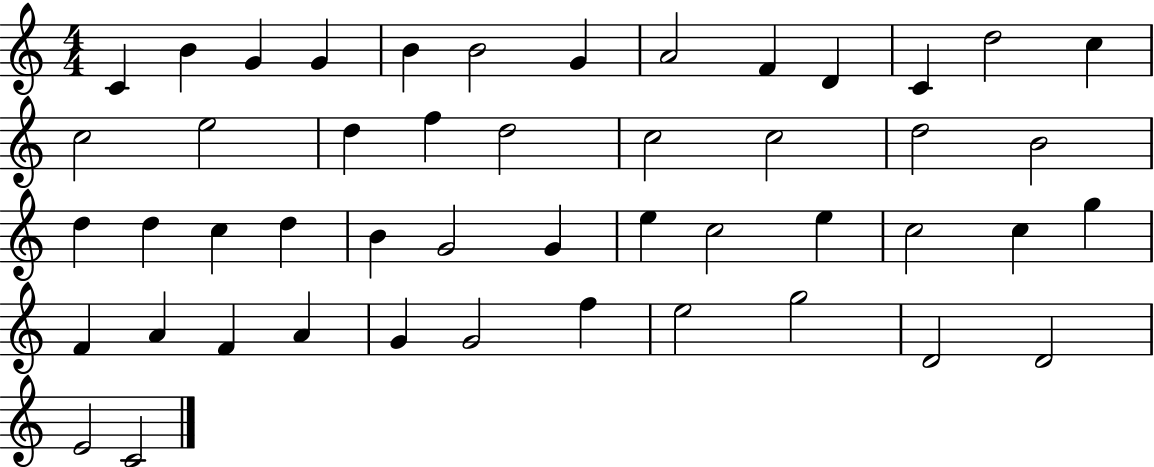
{
  \clef treble
  \numericTimeSignature
  \time 4/4
  \key c \major
  c'4 b'4 g'4 g'4 | b'4 b'2 g'4 | a'2 f'4 d'4 | c'4 d''2 c''4 | \break c''2 e''2 | d''4 f''4 d''2 | c''2 c''2 | d''2 b'2 | \break d''4 d''4 c''4 d''4 | b'4 g'2 g'4 | e''4 c''2 e''4 | c''2 c''4 g''4 | \break f'4 a'4 f'4 a'4 | g'4 g'2 f''4 | e''2 g''2 | d'2 d'2 | \break e'2 c'2 | \bar "|."
}